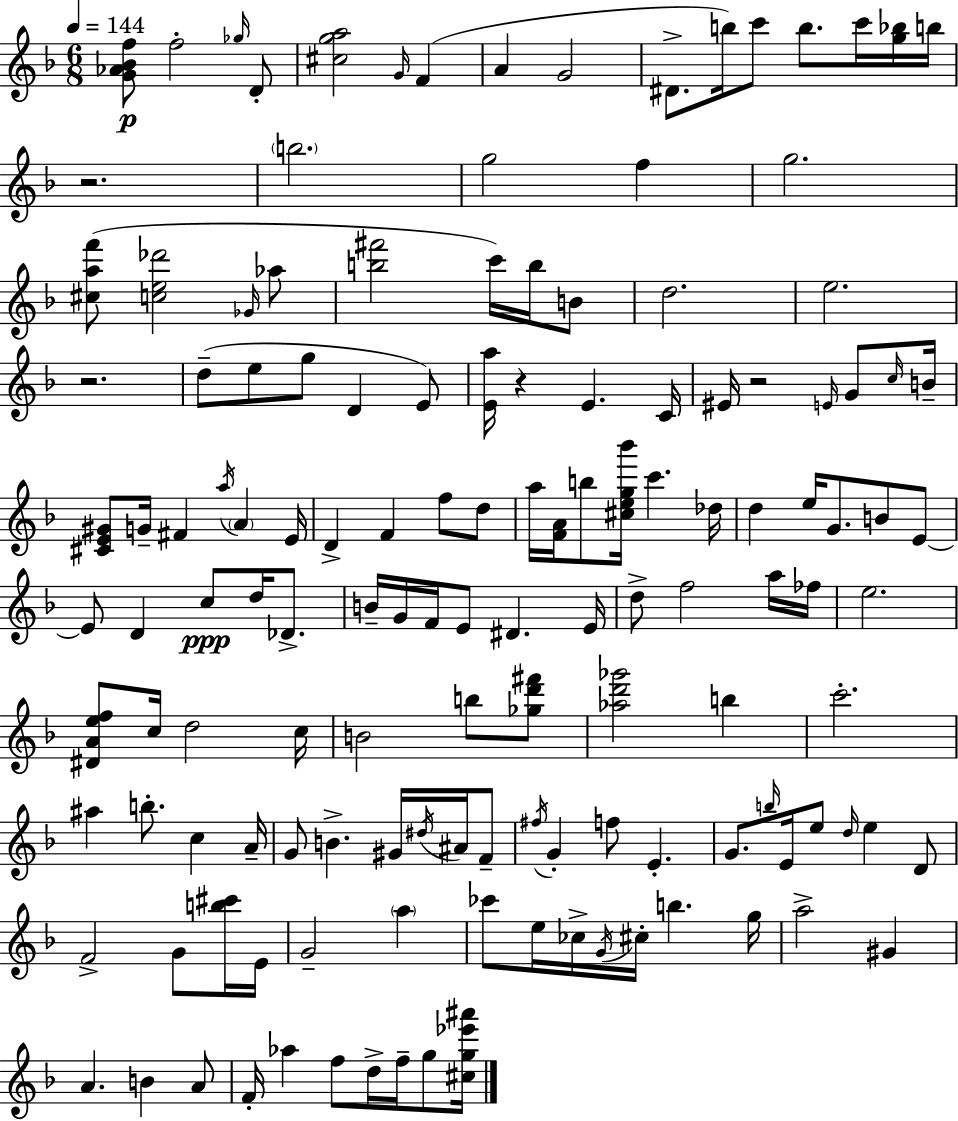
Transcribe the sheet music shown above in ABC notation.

X:1
T:
M:6/8
L:1/8
Q:1/4=144
K:F
!p![G_ABf] .f4 {_g/2} .D | [^cga]4 {G/2} (F2 | A2 G4 | !accent!^D3/2 =b/2) c' =b3/2 c'/2 [g_b]/2 =b/2 |
z6 | =b6 | g4 f2 | g6 |
([^caf'] [=ce_d']4 {_G/2} _a | [=b^f']4 c'/2) =b/2 =B | d6 | e6 |
z6 | (!tenuto!d e g D2 E) | [Ea]/2 z2 E3 C/2 | ^E/2 z4 {=E/2} G {c/2} !tenuto!=B/2 |
[^CE^G] !tenuto!=G/2 ^F2 {/a/2} A2 E/2 | !accent!D2 F2 f d | a/2 [FA]/2 =b [^ceg_b']/2 =c'3 _d/2 | d2 e/2 G3/2 =B E- |
E D2 !ppp!c d/2 !accent!_D3/2 | !tenuto!=B/2 G/2 F/2 E ^D3 E/2 | !accent!d f4 a/2 _f/2 | e6 |
[^DAef] c/2 =d4 c/2 | =B4 =b [_gd'^f'] | [_ad'_g']4 =b2 | .c'6 |
^a2 .=b3/2 c2 !tenuto!=A/2 | G !accent!=B3 ^G/2 {/^d/2} ^A/2 !tenuto!F | {/^f/2} .G2 =f .E3 | G3/2 {=b/2} E/2 e {d/2} e2 D |
!accent!F4 G [=b^c']/2 E/2 | !tenuto!G4 a2 | _c' e/2 !accent!_c/2 {/G/2} .^c/2 =b3 g/2 | !accent!a4 ^G2 |
A3 =B2 A | .F/2 _a2 f !accent!d/2 !tenuto!f/2 g [^cg_e'^a']/2 |]